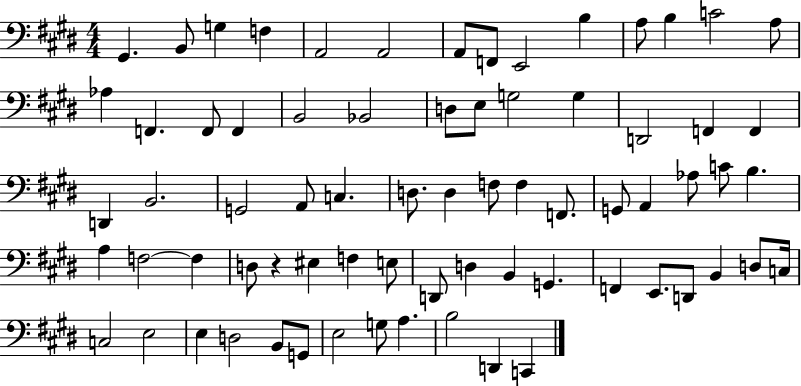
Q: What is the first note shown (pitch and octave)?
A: G#2